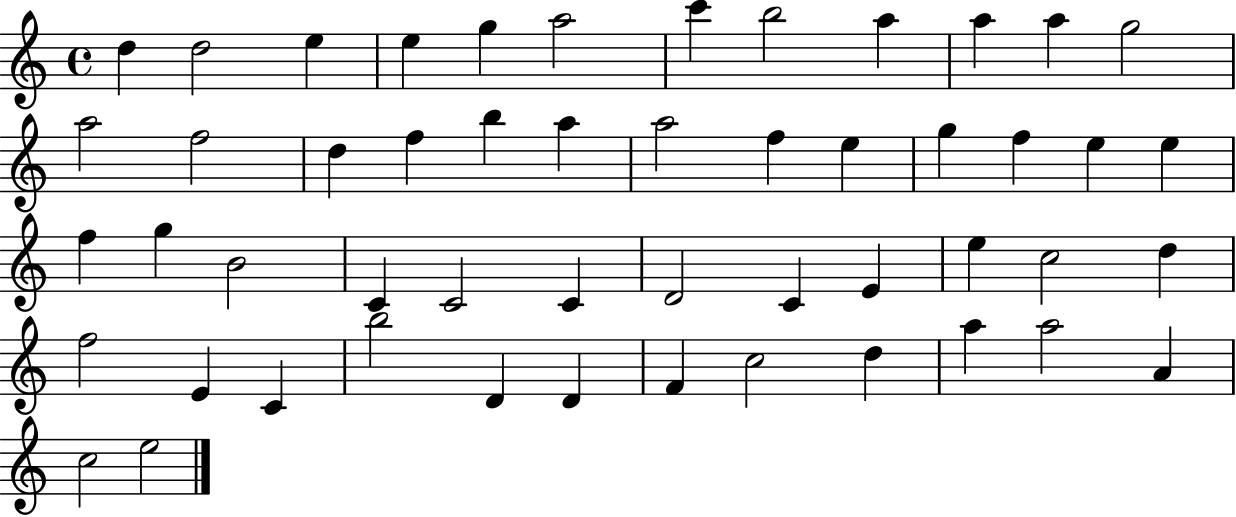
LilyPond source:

{
  \clef treble
  \time 4/4
  \defaultTimeSignature
  \key c \major
  d''4 d''2 e''4 | e''4 g''4 a''2 | c'''4 b''2 a''4 | a''4 a''4 g''2 | \break a''2 f''2 | d''4 f''4 b''4 a''4 | a''2 f''4 e''4 | g''4 f''4 e''4 e''4 | \break f''4 g''4 b'2 | c'4 c'2 c'4 | d'2 c'4 e'4 | e''4 c''2 d''4 | \break f''2 e'4 c'4 | b''2 d'4 d'4 | f'4 c''2 d''4 | a''4 a''2 a'4 | \break c''2 e''2 | \bar "|."
}